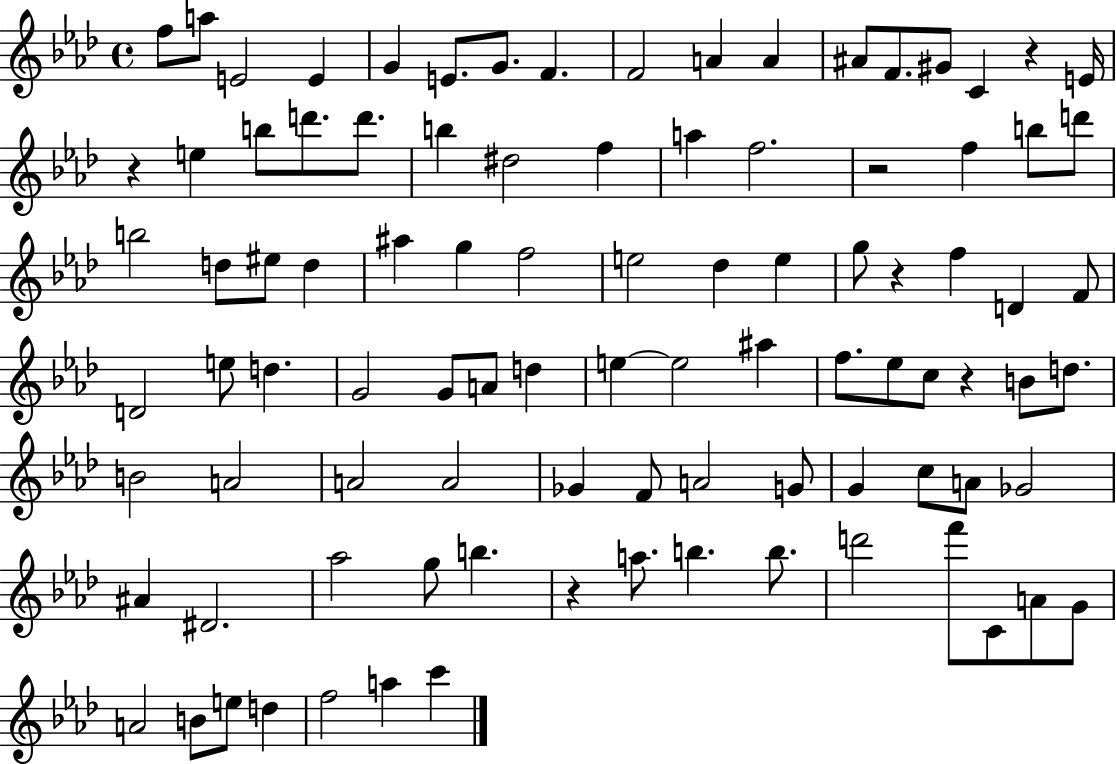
{
  \clef treble
  \time 4/4
  \defaultTimeSignature
  \key aes \major
  f''8 a''8 e'2 e'4 | g'4 e'8. g'8. f'4. | f'2 a'4 a'4 | ais'8 f'8. gis'8 c'4 r4 e'16 | \break r4 e''4 b''8 d'''8. d'''8. | b''4 dis''2 f''4 | a''4 f''2. | r2 f''4 b''8 d'''8 | \break b''2 d''8 eis''8 d''4 | ais''4 g''4 f''2 | e''2 des''4 e''4 | g''8 r4 f''4 d'4 f'8 | \break d'2 e''8 d''4. | g'2 g'8 a'8 d''4 | e''4~ e''2 ais''4 | f''8. ees''8 c''8 r4 b'8 d''8. | \break b'2 a'2 | a'2 a'2 | ges'4 f'8 a'2 g'8 | g'4 c''8 a'8 ges'2 | \break ais'4 dis'2. | aes''2 g''8 b''4. | r4 a''8. b''4. b''8. | d'''2 f'''8 c'8 a'8 g'8 | \break a'2 b'8 e''8 d''4 | f''2 a''4 c'''4 | \bar "|."
}